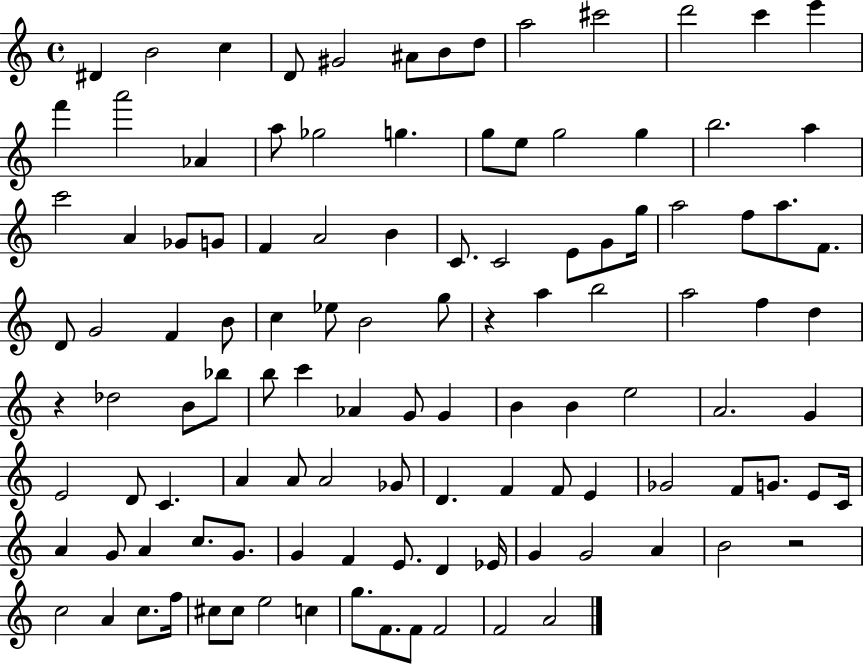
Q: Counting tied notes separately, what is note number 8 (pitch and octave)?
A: D5